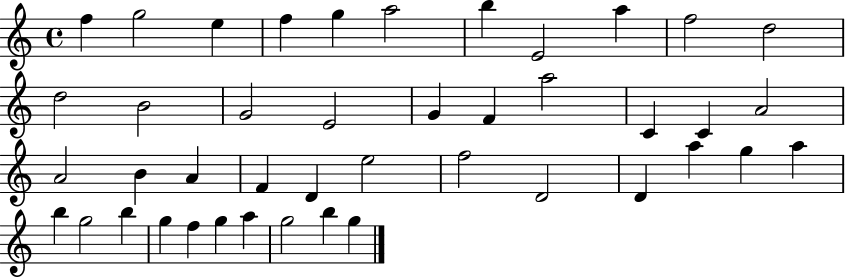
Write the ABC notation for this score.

X:1
T:
M:C
L:1/8
K:C
f2 g4 e2 | f2 g2 a4 | b2 E4 a2 | f4 d4 |
d4 B4 | G4 E4 | G2 F2 a4 | C2 C2 A4 |
A4 B2 A2 | F2 D2 e4 | f4 D4 | D2 a2 g2 a2 |
b2 g4 b2 | g2 f2 g2 a2 | g4 b2 g2 |]